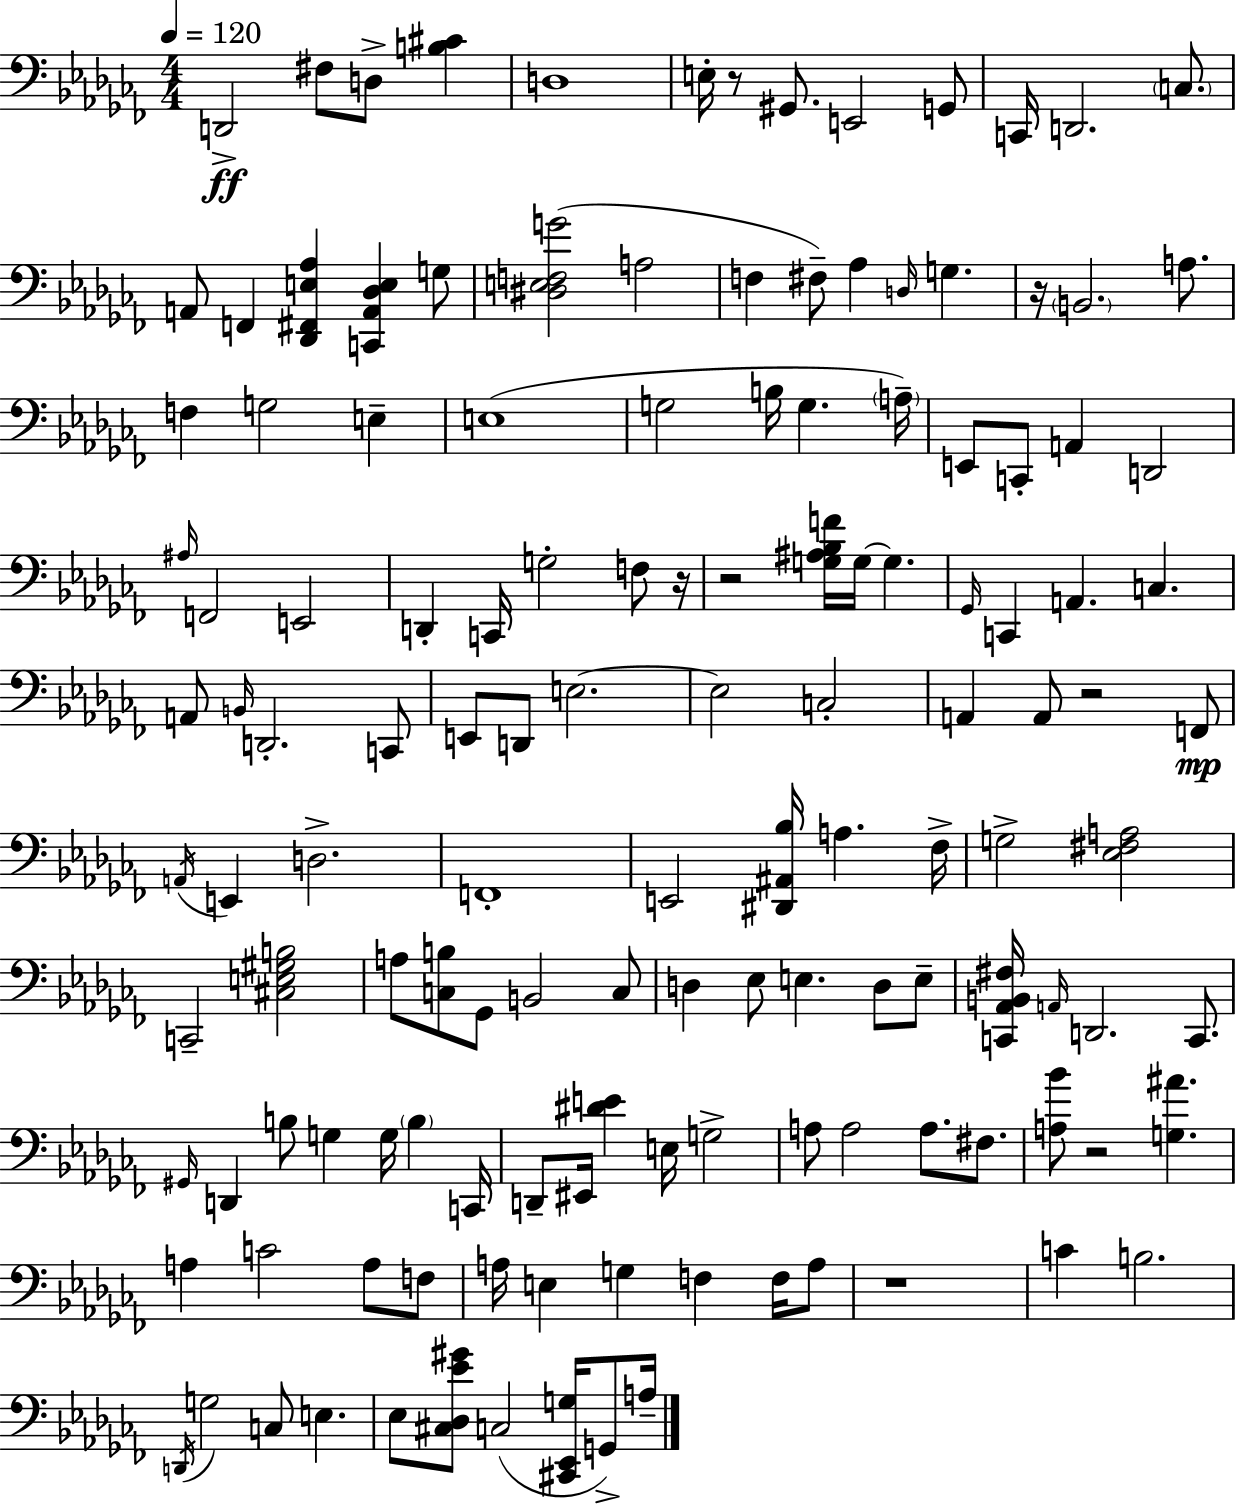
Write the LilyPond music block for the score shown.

{
  \clef bass
  \numericTimeSignature
  \time 4/4
  \key aes \minor
  \tempo 4 = 120
  d,2->\ff fis8 d8-> <b cis'>4 | d1 | e16-. r8 gis,8. e,2 g,8 | c,16 d,2. \parenthesize c8. | \break a,8 f,4 <des, fis, e aes>4 <c, a, des e>4 g8 | <dis e f g'>2( a2 | f4 fis8--) aes4 \grace { d16 } g4. | r16 \parenthesize b,2. a8. | \break f4 g2 e4-- | e1( | g2 b16 g4. \parenthesize a16--) | e,8 c,8-. a,4 d,2 | \break \grace { ais16 } f,2 e,2 | d,4-. c,16 g2-. f8 r16 | r2 <g ais bes f'>16 g16~ g4. | \grace { ges,16 } c,4 a,4. c4. | \break a,8 \grace { b,16 } d,2.-. c,8 | e,8 d,8 e2.~ | e2 c2-. | a,4 a,8 r2 f,8\mp | \break \acciaccatura { a,16 } e,4 d2.-> | f,1-. | e,2 <dis, ais, bes>16 a4. fes16-> | g2-> <ees fis a>2 | \break c,2-- <cis e gis b>2 | a8 <c b>8 ges,8 b,2 c8 | d4 ees8 e4. d8 e8-- | <c, aes, b, fis>16 \grace { a,16 } d,2. c,8. | \break \grace { gis,16 } d,4 b8 g4 g16 \parenthesize b4 c,16 | d,8-- eis,16 <dis' e'>4 e16 g2-> | a8 a2 a8. fis8. | <a bes'>8 r2 <g ais'>4. | \break a4 c'2 a8 f8 | a16 e4 g4 f4 f16 a8 | r1 | c'4 b2. | \break \acciaccatura { d,16 } g2 c8 e4. | ees8 <cis des ees' gis'>8 c2( <cis, ees, g>16 g,8->) a16-- | \bar "|."
}